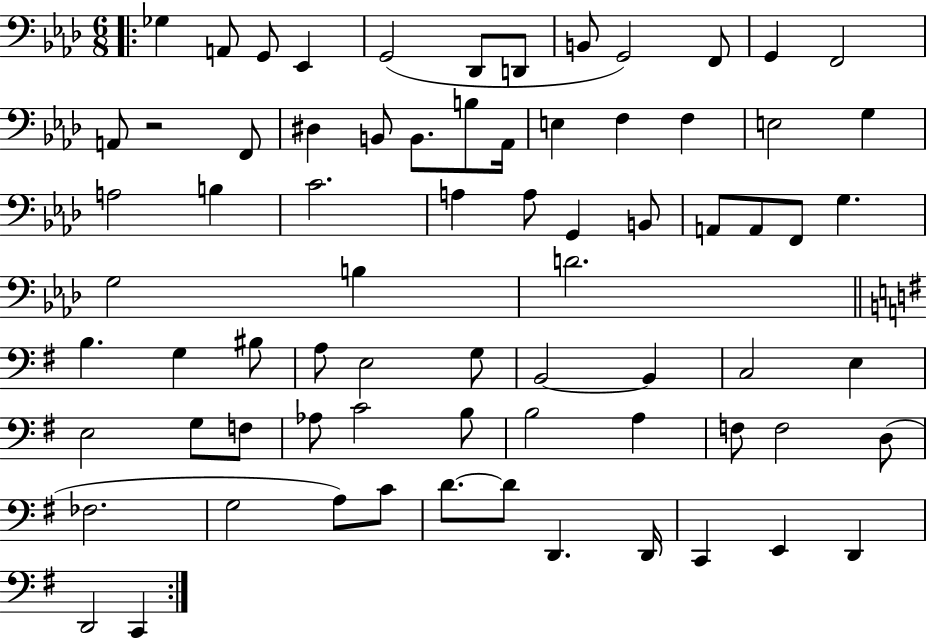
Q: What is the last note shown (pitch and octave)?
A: C2